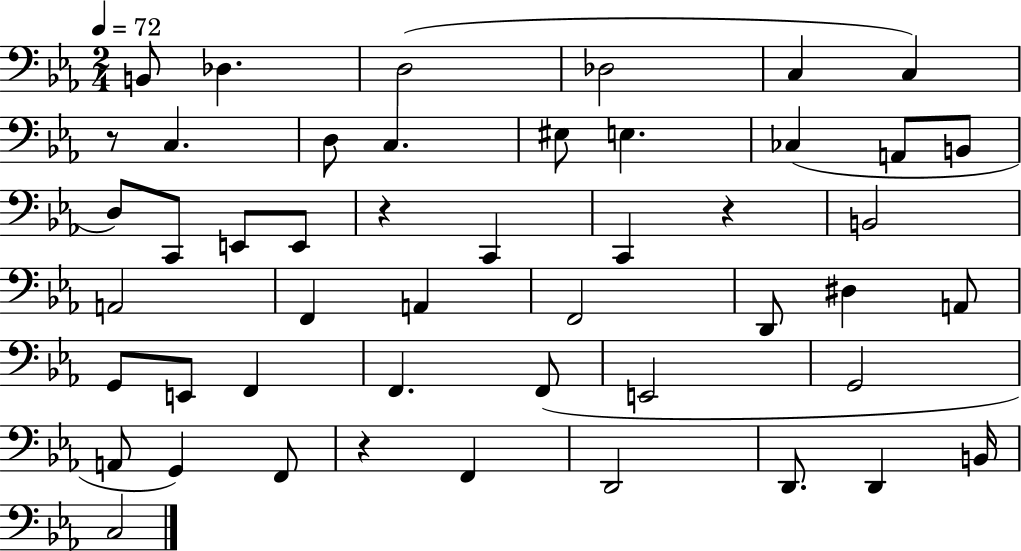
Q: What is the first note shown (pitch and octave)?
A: B2